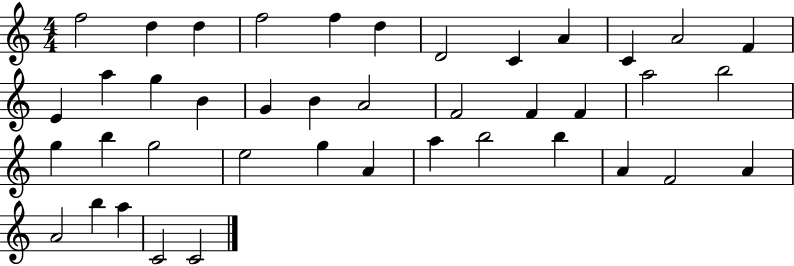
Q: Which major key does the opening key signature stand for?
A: C major